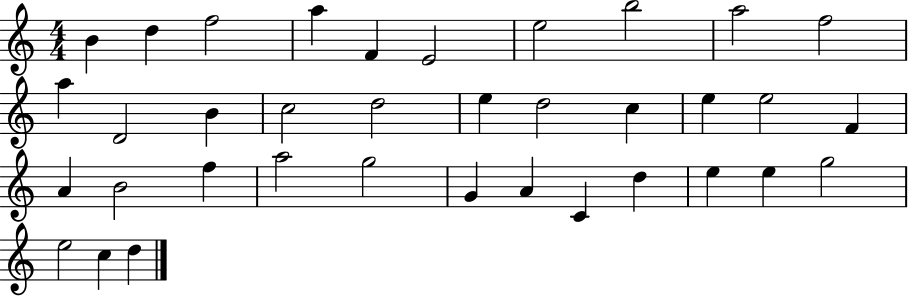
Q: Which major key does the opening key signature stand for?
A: C major